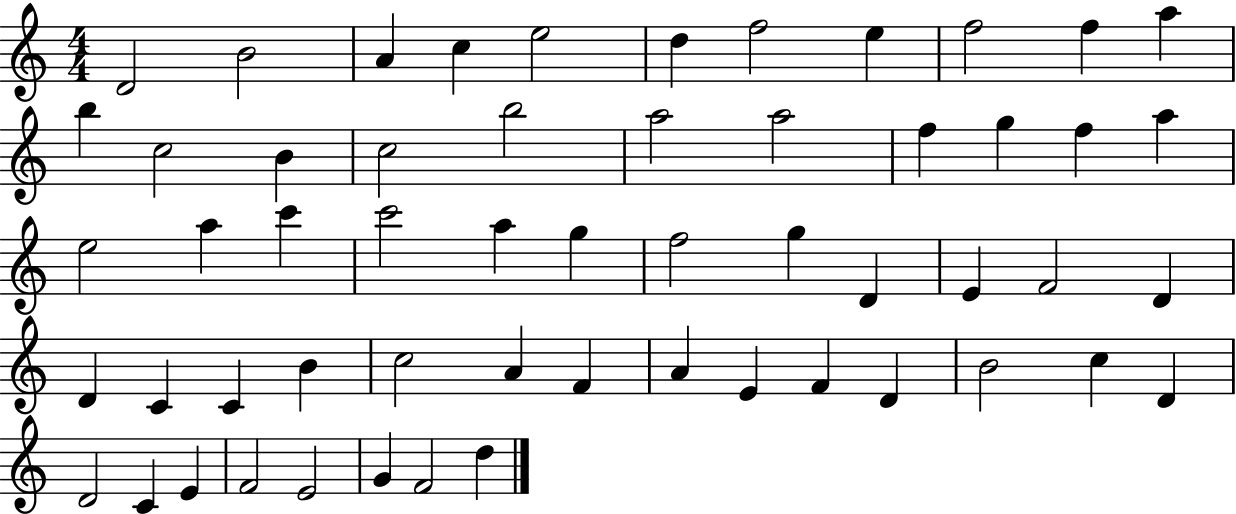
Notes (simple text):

D4/h B4/h A4/q C5/q E5/h D5/q F5/h E5/q F5/h F5/q A5/q B5/q C5/h B4/q C5/h B5/h A5/h A5/h F5/q G5/q F5/q A5/q E5/h A5/q C6/q C6/h A5/q G5/q F5/h G5/q D4/q E4/q F4/h D4/q D4/q C4/q C4/q B4/q C5/h A4/q F4/q A4/q E4/q F4/q D4/q B4/h C5/q D4/q D4/h C4/q E4/q F4/h E4/h G4/q F4/h D5/q